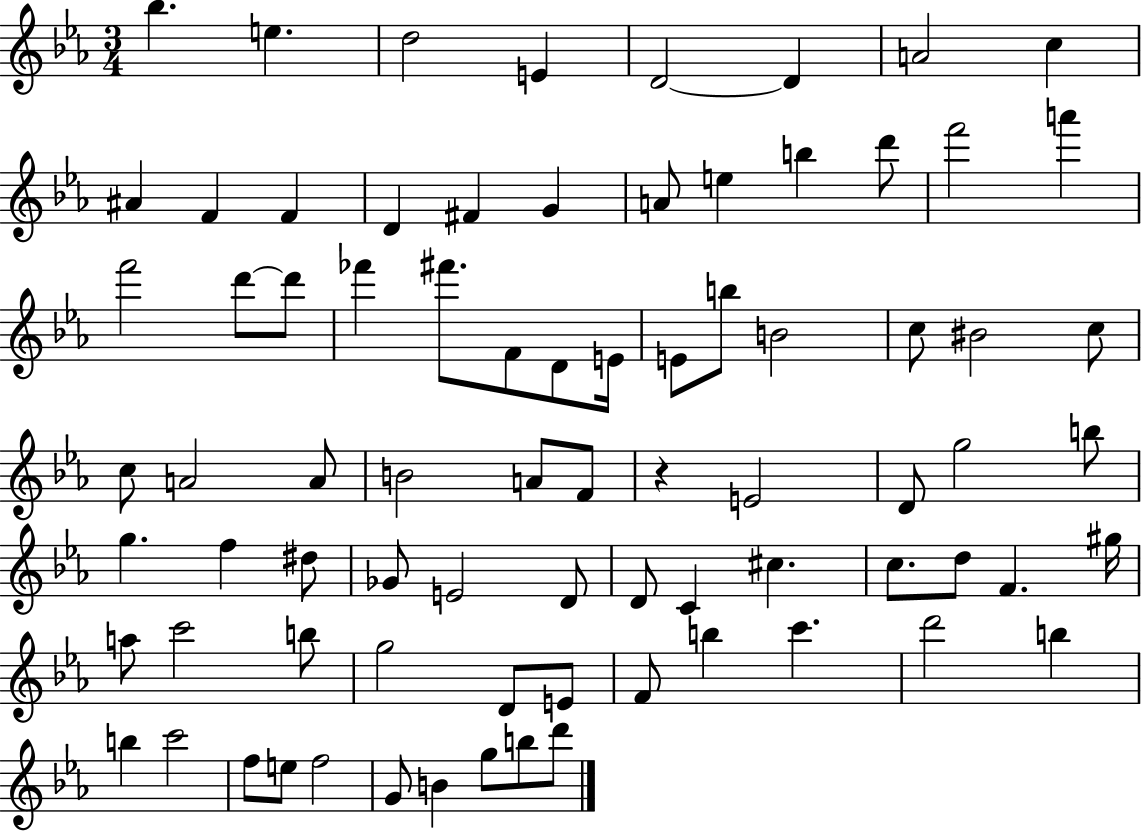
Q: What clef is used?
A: treble